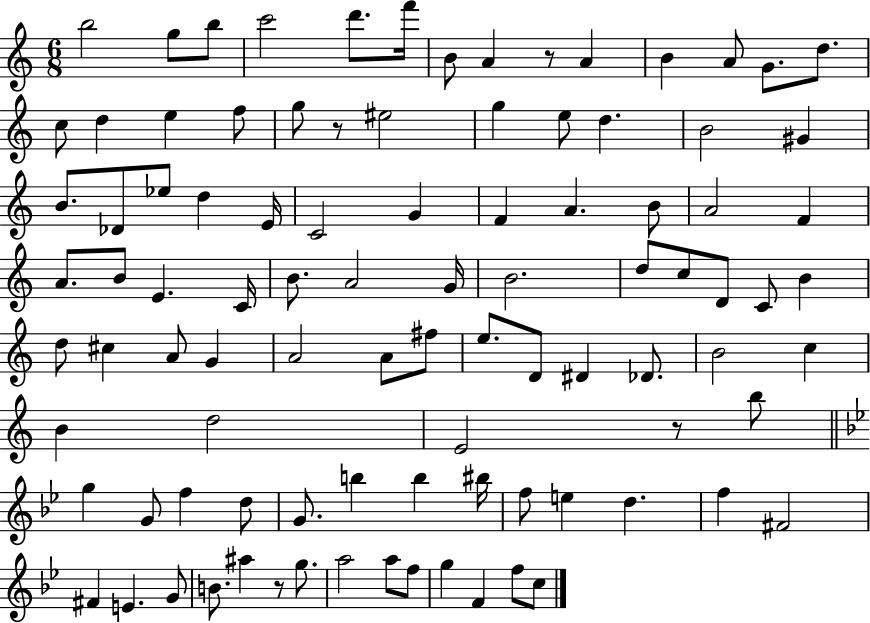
X:1
T:
M:6/8
L:1/8
K:C
b4 g b | c'4 d'3/2 f'/2 | B A2 z A2 | B2 A G3/2 d3/2 |
c d2 e2 f | g z ^e4 | g2 e d3 | B4 ^G2 |
B3/2 _D _e =d2 =E/2 | C4 G2 | F2 A3 B | A4 F2 |
A3/2 B E3 C/2 | B3/2 A4 G/2 | B6 | d c D C B2 |
d ^c2 A G2 | A4 A ^f | e3/2 D ^D2 _D3/2 | B4 c2 |
B2 d4 | E4 z b ||
K:Gm
g2 G f2 d | G3/2 =b2 =b2 ^b/2 | f =e2 d3 | f2 ^F4 |
^F2 =E3 G | =B3/2 ^a2 z g3/2 | a4 a f | g2 F2 f c |]